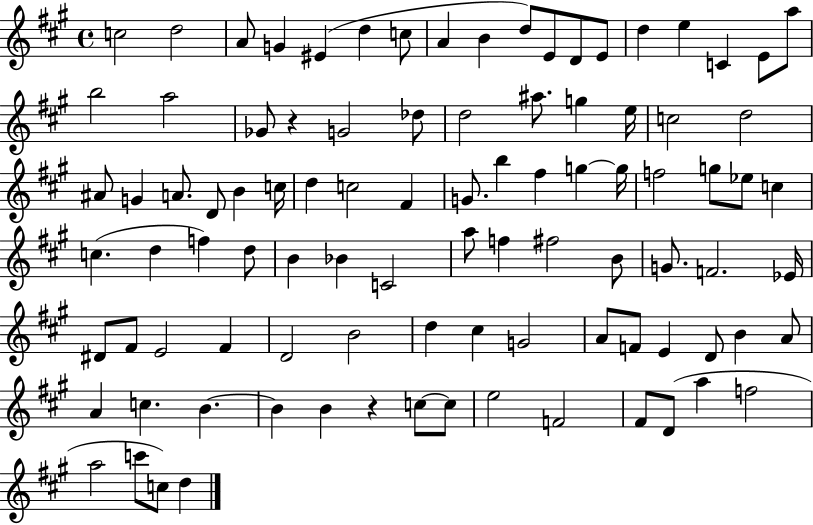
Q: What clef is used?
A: treble